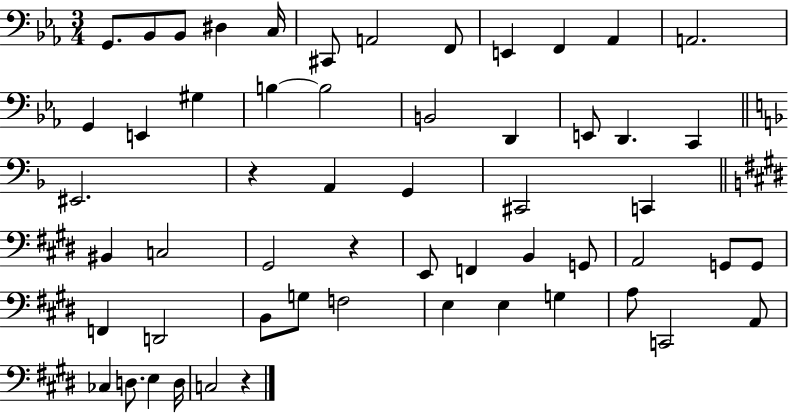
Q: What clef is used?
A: bass